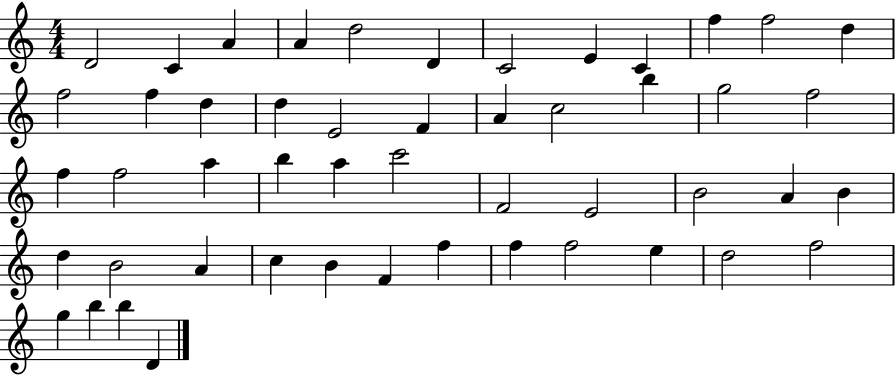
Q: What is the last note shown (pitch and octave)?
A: D4